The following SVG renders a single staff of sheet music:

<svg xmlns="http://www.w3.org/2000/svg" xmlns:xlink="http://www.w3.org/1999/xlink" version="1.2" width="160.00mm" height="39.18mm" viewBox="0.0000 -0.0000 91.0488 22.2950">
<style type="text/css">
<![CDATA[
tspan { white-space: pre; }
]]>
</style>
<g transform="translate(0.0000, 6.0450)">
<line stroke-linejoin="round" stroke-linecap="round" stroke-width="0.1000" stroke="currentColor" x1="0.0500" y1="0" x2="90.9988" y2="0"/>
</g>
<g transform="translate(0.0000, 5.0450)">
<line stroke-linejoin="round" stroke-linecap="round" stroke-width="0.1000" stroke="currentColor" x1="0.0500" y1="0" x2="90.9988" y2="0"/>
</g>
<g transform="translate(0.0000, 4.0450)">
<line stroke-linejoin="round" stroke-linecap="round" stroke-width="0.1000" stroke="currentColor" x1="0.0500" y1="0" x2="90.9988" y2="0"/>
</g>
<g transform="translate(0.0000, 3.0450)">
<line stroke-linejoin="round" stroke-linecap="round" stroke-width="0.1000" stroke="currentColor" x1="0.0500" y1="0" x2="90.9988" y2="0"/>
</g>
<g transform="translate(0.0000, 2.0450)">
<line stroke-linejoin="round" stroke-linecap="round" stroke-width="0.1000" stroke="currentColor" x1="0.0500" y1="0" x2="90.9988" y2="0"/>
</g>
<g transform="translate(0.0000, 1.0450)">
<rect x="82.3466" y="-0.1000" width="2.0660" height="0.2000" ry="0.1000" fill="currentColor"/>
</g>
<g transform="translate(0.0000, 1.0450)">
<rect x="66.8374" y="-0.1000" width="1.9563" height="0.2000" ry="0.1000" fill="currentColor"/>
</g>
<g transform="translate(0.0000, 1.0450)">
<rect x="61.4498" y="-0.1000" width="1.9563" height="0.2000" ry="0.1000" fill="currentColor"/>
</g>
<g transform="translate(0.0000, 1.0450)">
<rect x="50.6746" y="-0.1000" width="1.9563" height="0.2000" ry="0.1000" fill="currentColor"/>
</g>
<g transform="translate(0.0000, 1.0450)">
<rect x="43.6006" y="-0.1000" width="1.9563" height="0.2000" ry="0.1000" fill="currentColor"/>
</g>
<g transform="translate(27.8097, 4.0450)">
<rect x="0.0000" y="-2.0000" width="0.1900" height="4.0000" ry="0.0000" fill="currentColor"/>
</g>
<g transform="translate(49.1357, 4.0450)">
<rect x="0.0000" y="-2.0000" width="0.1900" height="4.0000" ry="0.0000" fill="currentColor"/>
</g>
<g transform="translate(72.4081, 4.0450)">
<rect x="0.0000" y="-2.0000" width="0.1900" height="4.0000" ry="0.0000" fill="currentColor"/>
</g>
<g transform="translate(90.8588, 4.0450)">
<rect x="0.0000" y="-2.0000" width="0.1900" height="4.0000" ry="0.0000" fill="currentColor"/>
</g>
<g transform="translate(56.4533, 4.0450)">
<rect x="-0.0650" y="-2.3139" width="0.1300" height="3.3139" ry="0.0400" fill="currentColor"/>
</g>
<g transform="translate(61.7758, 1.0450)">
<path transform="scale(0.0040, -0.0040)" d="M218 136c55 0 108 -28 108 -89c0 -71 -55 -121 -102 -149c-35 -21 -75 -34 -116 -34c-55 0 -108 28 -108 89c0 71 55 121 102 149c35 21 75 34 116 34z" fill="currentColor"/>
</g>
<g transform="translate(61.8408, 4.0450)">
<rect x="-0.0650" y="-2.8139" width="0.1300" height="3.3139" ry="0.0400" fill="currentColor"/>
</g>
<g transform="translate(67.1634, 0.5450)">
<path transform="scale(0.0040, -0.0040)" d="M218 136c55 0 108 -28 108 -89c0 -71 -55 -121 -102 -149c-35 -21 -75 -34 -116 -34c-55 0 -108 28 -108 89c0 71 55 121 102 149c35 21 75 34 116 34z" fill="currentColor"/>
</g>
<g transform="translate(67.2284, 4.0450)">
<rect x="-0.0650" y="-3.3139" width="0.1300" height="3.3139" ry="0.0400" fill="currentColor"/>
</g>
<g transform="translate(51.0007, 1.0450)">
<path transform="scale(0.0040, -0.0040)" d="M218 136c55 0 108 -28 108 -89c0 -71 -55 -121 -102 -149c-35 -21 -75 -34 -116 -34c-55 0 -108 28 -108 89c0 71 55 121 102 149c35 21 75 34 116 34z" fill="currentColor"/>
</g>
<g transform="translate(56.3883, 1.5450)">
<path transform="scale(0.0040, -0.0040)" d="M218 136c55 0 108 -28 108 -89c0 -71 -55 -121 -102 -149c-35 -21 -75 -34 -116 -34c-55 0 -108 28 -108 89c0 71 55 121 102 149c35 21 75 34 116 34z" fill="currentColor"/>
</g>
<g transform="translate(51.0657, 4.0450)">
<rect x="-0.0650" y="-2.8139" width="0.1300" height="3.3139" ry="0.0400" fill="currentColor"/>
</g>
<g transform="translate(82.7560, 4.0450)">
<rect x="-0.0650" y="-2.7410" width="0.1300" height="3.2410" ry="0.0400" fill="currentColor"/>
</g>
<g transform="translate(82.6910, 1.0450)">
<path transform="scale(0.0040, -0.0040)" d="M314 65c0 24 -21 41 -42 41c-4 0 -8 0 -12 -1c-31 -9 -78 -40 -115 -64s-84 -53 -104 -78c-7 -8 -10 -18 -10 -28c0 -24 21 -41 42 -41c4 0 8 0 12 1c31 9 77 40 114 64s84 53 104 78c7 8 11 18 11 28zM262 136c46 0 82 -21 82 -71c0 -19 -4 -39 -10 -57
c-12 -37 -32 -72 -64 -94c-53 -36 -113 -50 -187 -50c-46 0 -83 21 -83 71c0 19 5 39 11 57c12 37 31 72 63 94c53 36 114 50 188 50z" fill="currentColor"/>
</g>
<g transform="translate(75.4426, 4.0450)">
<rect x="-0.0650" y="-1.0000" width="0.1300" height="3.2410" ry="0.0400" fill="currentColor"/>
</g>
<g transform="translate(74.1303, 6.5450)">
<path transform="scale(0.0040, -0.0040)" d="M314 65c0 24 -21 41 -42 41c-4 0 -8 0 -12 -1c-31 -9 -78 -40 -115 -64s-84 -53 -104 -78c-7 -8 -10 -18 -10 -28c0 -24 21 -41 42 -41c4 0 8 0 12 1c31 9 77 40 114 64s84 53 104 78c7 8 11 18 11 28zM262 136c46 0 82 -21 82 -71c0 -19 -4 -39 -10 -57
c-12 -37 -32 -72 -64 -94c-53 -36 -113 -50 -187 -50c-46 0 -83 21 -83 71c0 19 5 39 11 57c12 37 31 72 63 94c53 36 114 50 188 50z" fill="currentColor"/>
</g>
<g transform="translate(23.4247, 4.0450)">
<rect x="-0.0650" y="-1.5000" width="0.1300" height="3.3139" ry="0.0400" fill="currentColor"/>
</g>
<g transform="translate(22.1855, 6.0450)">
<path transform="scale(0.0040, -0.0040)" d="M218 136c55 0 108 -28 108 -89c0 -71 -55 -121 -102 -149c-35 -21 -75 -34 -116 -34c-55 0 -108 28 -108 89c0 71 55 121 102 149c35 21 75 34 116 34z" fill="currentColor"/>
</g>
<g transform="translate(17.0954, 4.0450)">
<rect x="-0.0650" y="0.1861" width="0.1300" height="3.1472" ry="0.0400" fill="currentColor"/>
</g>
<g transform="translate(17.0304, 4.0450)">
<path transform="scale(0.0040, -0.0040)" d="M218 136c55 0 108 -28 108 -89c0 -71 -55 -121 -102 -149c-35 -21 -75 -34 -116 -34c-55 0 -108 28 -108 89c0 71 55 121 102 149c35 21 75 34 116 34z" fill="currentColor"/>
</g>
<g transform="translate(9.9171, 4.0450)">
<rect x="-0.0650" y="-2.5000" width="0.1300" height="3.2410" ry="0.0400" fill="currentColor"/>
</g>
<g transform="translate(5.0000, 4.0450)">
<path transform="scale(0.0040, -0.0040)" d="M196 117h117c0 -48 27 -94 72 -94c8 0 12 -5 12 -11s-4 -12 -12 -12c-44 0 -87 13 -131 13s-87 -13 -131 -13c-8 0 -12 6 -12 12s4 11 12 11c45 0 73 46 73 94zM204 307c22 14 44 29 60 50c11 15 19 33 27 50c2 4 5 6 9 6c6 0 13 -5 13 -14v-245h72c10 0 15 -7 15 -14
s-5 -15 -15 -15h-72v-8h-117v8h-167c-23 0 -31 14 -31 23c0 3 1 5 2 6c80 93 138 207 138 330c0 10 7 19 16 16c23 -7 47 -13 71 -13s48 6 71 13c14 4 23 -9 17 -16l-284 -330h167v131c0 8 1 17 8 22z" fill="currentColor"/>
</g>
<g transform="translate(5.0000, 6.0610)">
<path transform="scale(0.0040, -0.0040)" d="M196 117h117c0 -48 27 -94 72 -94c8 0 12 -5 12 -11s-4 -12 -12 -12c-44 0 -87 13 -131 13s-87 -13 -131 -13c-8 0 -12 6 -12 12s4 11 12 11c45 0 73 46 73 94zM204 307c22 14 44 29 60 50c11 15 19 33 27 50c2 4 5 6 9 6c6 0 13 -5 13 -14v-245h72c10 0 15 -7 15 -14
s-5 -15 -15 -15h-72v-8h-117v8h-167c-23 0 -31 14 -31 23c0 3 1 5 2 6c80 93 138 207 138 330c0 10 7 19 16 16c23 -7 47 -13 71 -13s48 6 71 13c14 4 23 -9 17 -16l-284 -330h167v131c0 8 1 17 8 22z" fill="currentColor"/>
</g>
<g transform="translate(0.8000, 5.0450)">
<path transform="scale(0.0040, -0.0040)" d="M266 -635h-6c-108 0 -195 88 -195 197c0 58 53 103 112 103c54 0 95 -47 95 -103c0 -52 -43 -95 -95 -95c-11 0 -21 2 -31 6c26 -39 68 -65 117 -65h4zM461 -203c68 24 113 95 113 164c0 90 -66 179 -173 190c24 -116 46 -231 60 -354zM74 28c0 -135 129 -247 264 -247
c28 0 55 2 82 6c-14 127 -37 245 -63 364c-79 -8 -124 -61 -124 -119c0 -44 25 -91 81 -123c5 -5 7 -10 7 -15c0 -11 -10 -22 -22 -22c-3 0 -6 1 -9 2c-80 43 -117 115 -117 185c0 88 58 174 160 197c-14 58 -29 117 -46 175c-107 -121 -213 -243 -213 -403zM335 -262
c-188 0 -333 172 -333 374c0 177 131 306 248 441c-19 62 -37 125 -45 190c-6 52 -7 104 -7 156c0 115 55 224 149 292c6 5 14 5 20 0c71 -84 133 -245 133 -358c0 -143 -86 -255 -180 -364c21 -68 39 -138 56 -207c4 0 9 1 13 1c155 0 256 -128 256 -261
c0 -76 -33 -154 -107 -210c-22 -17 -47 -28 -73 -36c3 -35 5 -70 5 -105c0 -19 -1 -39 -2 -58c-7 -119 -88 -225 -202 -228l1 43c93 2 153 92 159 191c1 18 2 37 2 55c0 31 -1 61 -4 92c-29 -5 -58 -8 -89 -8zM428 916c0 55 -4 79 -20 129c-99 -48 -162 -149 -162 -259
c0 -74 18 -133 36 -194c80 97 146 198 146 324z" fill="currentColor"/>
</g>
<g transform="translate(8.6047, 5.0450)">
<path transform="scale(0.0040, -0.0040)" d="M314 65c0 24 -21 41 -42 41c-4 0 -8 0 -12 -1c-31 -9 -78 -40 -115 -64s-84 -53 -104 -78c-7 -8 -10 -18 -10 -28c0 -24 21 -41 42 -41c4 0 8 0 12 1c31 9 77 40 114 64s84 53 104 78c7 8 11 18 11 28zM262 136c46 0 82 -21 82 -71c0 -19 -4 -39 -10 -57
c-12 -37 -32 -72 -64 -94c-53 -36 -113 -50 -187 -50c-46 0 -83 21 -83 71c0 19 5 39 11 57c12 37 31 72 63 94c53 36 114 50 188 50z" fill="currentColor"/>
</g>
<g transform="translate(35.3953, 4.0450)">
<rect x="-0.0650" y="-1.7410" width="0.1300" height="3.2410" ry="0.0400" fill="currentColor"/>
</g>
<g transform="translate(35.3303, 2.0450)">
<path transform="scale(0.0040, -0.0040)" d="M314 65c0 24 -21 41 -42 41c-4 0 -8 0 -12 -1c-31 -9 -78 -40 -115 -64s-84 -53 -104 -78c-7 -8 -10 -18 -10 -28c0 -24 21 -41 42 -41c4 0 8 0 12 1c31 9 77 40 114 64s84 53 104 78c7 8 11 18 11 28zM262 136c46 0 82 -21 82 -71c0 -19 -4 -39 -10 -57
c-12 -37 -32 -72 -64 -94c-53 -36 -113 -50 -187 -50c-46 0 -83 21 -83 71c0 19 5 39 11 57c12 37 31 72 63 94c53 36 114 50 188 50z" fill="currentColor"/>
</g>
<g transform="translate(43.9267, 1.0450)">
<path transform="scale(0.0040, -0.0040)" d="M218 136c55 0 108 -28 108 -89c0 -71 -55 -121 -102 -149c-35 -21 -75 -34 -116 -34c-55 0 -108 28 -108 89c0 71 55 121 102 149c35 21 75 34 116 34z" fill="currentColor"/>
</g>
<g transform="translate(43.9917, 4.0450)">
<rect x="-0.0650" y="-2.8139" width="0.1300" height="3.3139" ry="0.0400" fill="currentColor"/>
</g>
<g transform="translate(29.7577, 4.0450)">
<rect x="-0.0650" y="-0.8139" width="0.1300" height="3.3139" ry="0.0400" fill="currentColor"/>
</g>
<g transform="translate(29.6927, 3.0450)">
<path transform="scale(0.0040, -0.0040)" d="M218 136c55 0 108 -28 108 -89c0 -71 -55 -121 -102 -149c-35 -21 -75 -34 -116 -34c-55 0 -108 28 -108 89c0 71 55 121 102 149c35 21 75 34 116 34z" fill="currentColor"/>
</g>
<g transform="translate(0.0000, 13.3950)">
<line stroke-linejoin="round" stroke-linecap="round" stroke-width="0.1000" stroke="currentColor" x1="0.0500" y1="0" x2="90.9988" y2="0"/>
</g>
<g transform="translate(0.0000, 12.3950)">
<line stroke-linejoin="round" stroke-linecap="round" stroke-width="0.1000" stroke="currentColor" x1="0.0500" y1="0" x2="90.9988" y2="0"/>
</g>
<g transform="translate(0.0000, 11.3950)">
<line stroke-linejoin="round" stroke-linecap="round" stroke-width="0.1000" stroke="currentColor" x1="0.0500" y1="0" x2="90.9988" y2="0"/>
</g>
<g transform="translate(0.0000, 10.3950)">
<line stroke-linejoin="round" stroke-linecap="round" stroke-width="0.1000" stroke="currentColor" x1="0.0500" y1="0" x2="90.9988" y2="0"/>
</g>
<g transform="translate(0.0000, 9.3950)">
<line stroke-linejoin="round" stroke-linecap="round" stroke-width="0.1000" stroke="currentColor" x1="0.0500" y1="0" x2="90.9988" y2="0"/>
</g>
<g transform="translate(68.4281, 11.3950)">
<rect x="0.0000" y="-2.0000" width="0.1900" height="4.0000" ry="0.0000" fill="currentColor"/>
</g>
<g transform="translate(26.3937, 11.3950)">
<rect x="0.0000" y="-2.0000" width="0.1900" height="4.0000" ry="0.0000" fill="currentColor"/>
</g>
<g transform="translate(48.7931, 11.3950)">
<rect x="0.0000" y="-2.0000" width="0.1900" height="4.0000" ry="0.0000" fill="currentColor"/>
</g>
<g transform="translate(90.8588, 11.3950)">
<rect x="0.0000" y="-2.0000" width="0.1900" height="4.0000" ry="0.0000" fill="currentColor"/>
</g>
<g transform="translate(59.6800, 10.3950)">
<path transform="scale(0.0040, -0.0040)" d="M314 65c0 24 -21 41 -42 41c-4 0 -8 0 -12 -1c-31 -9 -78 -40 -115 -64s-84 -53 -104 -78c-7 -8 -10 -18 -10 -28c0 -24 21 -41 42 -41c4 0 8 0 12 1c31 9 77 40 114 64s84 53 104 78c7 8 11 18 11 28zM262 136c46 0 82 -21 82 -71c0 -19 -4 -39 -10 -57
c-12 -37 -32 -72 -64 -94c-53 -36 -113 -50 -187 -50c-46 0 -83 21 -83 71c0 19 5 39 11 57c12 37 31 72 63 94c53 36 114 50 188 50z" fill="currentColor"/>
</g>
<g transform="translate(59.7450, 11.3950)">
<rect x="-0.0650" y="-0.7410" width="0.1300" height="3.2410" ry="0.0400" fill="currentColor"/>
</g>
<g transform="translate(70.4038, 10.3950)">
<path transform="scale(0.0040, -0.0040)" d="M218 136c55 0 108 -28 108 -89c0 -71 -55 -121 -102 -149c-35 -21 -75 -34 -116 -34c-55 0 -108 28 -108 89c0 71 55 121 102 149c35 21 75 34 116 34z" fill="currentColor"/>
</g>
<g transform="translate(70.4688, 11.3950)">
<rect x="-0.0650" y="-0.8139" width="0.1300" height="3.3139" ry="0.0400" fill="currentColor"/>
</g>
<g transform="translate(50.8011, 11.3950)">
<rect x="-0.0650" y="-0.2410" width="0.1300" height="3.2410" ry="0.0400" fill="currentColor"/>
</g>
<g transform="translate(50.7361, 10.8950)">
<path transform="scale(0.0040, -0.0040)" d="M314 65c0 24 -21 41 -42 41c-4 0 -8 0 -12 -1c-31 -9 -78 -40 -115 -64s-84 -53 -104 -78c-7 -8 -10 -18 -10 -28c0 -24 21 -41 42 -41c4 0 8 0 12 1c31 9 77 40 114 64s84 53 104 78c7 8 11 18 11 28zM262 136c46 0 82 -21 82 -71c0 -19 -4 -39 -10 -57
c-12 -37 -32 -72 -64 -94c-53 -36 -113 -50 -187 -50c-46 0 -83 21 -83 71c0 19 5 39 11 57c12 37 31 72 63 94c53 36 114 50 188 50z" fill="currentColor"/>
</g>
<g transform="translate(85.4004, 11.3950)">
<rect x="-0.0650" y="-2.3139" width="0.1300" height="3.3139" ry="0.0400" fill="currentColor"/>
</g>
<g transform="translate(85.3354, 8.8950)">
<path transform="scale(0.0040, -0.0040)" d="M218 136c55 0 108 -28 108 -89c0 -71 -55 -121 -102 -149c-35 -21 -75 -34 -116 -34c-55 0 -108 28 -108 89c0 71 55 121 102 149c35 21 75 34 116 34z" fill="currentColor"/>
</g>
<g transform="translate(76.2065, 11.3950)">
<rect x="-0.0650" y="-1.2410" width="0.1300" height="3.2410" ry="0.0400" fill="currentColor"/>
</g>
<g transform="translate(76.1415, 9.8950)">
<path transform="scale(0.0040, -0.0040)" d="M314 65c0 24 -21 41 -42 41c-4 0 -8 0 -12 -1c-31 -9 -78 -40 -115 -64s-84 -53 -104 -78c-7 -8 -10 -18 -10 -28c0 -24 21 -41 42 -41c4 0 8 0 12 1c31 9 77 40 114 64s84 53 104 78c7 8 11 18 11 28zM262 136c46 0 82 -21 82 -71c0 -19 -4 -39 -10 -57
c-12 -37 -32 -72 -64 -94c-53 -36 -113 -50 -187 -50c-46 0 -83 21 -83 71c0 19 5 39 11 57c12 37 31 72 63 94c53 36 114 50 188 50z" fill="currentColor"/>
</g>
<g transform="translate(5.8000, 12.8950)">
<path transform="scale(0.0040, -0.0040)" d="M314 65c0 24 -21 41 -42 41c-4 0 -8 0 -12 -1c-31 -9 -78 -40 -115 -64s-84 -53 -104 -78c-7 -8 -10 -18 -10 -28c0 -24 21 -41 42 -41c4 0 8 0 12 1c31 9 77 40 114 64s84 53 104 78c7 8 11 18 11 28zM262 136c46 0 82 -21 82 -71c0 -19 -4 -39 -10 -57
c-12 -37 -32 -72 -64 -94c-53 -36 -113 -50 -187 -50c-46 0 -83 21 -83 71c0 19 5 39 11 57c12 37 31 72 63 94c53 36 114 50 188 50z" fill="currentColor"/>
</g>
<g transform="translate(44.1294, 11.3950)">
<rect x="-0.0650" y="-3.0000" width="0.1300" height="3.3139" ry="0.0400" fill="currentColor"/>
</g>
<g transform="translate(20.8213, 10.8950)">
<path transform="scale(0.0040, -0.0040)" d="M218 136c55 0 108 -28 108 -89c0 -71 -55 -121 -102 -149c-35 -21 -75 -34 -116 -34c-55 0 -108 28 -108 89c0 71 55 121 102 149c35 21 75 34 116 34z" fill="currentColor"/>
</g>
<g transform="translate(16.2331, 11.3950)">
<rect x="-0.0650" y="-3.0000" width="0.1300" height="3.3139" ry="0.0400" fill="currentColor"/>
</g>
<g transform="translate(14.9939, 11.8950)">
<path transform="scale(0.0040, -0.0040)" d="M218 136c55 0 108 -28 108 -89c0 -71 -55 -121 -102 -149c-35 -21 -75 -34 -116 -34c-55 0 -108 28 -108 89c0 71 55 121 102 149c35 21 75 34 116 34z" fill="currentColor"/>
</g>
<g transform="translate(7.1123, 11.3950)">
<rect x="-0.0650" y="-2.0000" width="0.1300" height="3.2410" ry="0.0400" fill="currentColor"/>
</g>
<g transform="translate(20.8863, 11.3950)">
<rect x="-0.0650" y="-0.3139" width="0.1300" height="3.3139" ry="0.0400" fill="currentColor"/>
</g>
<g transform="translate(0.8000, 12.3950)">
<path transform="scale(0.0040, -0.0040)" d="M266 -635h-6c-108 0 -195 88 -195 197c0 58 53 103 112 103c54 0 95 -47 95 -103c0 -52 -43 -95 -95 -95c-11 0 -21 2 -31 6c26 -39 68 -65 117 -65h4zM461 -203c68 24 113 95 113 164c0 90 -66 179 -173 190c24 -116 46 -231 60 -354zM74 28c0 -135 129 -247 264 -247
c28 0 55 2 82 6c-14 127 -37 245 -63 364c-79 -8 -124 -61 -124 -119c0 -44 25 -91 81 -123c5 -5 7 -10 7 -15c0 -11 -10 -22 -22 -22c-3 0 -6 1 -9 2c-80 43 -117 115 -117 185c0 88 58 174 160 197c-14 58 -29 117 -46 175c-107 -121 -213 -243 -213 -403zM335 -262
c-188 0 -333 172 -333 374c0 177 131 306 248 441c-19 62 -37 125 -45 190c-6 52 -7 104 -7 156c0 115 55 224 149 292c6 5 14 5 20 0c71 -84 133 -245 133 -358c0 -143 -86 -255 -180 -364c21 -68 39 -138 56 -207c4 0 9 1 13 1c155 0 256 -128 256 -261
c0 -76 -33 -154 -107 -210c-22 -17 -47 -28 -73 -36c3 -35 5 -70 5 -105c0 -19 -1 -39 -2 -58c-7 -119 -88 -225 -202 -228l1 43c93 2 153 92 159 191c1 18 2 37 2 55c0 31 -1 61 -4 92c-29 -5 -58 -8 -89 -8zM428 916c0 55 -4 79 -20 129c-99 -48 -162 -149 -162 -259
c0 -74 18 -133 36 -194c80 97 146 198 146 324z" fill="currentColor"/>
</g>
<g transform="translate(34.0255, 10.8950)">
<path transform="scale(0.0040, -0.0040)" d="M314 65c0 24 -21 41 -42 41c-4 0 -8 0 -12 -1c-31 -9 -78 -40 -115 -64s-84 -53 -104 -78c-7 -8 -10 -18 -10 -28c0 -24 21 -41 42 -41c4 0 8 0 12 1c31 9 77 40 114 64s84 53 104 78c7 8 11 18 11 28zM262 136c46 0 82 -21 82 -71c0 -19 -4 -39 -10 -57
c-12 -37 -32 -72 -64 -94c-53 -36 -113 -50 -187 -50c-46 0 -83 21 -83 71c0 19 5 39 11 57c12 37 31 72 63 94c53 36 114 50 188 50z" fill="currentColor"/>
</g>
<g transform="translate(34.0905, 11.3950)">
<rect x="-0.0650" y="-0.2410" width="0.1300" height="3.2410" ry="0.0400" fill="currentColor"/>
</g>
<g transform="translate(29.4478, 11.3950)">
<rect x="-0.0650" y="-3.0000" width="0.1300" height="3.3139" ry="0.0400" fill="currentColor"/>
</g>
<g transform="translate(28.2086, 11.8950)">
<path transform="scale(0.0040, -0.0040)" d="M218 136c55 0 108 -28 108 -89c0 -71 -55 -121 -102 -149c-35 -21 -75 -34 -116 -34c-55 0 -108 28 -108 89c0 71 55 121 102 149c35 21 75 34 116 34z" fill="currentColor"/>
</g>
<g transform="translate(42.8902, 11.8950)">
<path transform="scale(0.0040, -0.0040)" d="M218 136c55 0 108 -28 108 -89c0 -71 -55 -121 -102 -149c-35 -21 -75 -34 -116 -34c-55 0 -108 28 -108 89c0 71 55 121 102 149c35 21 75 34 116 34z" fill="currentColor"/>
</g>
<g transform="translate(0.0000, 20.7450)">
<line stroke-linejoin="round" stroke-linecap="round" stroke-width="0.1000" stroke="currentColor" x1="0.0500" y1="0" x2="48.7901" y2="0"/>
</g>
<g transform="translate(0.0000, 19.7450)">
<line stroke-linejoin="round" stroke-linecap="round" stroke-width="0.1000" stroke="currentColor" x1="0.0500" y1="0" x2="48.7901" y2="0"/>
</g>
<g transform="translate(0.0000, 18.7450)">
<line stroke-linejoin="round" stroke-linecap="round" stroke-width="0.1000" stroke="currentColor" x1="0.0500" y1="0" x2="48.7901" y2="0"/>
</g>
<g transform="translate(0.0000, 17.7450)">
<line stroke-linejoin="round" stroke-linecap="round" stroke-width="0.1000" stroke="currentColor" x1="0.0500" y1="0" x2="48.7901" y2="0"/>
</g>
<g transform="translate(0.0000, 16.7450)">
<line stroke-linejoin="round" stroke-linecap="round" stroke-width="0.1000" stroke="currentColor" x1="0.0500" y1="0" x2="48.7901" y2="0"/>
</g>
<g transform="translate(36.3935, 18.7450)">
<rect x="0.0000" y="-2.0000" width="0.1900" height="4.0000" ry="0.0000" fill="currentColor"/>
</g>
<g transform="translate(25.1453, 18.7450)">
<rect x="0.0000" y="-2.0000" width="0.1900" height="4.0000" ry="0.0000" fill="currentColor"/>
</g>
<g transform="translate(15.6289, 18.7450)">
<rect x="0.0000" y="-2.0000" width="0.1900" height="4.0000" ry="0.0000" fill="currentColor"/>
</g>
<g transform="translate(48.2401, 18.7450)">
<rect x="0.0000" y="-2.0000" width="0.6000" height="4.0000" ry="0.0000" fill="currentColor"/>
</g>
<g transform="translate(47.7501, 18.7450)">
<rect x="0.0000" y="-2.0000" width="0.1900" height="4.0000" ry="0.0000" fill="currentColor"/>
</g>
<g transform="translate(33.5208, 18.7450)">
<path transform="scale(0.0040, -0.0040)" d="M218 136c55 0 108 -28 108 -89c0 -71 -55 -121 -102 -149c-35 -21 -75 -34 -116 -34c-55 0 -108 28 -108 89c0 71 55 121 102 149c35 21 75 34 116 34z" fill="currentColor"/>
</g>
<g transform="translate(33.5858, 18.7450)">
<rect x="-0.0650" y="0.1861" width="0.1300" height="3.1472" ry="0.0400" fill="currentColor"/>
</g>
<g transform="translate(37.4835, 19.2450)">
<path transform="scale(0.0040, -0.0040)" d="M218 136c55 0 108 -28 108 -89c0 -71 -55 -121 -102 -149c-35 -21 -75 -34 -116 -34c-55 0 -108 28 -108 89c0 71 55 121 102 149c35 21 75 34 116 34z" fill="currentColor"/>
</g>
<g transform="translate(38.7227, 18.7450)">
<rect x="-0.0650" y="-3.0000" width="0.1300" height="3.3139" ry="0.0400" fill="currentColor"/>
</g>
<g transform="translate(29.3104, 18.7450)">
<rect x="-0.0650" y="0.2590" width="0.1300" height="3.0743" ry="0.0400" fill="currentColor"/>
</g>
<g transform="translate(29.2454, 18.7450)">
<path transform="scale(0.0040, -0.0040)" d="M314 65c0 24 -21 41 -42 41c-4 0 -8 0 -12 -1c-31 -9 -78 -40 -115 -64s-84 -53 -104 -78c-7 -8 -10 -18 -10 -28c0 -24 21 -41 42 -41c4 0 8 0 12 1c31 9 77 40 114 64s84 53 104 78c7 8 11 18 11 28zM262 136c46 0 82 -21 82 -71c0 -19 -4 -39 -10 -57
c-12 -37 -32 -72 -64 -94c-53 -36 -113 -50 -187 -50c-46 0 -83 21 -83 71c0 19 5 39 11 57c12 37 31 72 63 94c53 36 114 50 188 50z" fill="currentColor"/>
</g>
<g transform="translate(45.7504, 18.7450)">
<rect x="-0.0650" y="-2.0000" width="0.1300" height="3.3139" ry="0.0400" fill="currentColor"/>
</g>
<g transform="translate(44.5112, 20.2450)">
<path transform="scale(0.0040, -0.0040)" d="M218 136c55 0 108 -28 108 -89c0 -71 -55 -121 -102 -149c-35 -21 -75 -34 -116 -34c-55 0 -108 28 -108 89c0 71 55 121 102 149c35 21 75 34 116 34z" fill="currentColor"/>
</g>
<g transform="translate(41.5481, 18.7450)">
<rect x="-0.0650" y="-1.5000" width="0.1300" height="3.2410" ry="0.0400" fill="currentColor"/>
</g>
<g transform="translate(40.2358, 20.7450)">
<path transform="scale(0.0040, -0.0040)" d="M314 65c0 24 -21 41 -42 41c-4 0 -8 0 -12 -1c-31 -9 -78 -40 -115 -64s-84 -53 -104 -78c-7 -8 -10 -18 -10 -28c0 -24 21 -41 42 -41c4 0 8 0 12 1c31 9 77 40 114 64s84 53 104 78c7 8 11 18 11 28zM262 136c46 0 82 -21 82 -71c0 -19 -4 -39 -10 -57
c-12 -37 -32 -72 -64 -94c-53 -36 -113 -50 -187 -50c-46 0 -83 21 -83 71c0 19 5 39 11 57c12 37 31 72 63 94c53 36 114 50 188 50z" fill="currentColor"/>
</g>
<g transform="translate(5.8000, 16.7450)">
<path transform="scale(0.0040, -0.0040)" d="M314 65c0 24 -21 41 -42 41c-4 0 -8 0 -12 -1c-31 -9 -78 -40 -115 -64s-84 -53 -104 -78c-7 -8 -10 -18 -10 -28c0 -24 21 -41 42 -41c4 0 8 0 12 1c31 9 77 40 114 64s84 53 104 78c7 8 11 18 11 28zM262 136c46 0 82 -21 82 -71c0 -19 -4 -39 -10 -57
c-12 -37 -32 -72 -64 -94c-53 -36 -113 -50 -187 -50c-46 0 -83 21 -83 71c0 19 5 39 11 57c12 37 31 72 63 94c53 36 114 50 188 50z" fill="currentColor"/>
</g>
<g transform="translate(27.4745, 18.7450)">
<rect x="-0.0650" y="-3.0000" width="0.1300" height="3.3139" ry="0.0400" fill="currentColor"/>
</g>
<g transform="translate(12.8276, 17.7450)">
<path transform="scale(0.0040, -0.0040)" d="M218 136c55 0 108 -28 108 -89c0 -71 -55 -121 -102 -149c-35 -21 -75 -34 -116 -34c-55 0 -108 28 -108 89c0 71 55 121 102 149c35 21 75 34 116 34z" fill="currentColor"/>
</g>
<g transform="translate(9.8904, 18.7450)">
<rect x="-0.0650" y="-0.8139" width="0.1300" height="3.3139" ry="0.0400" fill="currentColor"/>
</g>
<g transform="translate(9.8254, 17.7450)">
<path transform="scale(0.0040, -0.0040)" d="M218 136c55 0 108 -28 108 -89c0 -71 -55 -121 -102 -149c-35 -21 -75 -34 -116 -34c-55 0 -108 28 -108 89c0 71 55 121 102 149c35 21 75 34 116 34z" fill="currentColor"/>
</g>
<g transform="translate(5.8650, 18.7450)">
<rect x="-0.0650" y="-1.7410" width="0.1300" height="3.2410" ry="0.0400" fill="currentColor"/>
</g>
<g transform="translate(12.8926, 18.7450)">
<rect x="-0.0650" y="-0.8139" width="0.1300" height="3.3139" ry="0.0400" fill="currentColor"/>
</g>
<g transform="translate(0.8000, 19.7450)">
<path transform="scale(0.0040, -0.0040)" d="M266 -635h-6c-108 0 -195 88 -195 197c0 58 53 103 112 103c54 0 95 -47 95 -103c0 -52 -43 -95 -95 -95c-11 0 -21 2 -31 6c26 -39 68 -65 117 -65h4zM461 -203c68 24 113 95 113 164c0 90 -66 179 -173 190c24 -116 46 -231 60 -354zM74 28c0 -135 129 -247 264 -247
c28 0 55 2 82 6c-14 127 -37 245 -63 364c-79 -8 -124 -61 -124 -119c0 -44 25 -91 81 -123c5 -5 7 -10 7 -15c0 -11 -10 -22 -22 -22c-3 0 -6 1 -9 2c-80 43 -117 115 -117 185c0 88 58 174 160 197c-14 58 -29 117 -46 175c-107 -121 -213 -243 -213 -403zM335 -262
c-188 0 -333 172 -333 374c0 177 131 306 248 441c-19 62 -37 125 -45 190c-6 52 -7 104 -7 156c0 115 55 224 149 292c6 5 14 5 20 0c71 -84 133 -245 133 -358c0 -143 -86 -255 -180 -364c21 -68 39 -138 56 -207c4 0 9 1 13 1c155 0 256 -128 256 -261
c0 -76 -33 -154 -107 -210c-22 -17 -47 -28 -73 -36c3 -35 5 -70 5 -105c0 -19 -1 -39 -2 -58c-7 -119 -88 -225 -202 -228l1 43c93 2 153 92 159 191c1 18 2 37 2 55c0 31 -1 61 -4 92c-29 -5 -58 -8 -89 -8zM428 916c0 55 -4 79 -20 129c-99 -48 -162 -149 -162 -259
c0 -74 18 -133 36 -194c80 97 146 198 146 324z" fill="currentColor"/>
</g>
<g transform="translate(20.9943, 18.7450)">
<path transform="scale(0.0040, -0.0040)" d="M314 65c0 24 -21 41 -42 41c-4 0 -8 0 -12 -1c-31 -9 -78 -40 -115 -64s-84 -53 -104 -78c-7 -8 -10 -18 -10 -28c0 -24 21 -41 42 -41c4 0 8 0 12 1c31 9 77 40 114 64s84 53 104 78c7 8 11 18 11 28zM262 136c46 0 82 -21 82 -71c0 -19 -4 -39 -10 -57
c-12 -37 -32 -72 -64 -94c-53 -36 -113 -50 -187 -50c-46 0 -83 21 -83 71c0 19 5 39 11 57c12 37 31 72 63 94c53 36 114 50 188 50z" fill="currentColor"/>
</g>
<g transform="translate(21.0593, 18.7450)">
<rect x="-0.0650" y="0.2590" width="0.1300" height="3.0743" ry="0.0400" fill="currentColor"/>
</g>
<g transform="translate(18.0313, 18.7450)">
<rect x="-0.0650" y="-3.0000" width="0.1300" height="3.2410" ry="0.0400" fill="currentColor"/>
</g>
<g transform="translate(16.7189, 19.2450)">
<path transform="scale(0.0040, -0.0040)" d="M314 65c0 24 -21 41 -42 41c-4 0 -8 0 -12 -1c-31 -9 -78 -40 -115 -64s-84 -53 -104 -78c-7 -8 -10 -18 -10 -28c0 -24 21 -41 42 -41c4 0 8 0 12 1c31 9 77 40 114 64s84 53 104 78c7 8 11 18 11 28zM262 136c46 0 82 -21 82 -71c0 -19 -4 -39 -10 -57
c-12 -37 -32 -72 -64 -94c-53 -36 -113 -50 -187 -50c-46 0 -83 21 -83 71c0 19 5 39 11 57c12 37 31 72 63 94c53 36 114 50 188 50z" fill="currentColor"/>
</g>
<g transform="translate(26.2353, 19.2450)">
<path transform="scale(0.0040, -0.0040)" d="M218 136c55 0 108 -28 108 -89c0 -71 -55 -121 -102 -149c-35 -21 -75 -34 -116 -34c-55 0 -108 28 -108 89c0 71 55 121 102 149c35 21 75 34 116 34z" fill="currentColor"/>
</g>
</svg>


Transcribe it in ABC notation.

X:1
T:
M:4/4
L:1/8
K:C
G4 B2 E2 | d2 f4 a2 | a2 g2 a2 b2 | D4 a4 |
F4 A2 c2 | A2 c4 A2 | c4 d4 | d2 e4 g2 |
f4 d2 d2 | A4 B4 | A2 B4 B2 | A2 E4 F2 |]